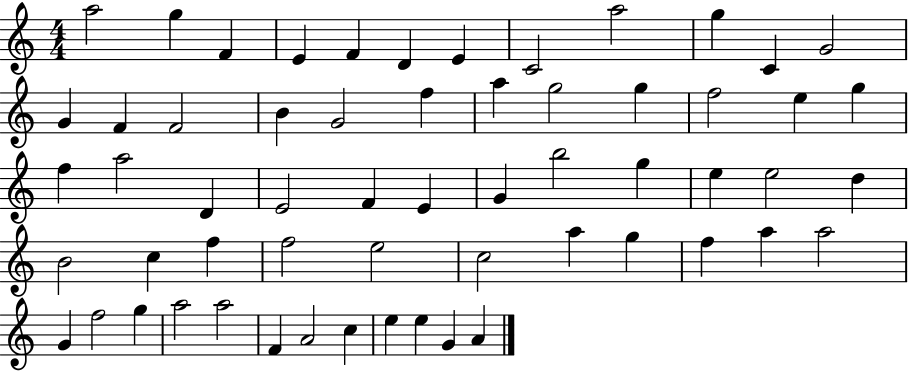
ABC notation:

X:1
T:
M:4/4
L:1/8
K:C
a4 g2 F2 | E2 F2 D2 E2 | C4 a4 | g2 C2 G4 |
G2 F2 F4 | B2 G4 f2 | a2 g4 g2 | f4 e2 g2 |
f2 a4 D2 | E4 F2 E2 | G2 b4 g2 | e2 e4 d2 |
B4 c2 f2 | f4 e4 | c4 a2 g2 | f2 a2 a4 |
G2 f4 g2 | a4 a4 | F2 A4 c2 | e2 e2 G2 A2 |]